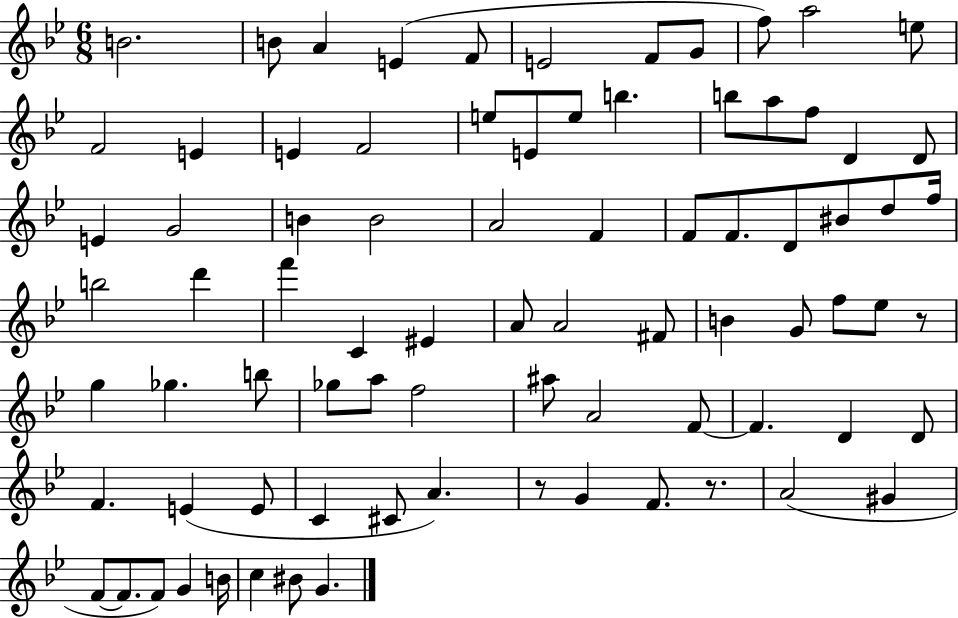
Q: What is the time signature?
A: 6/8